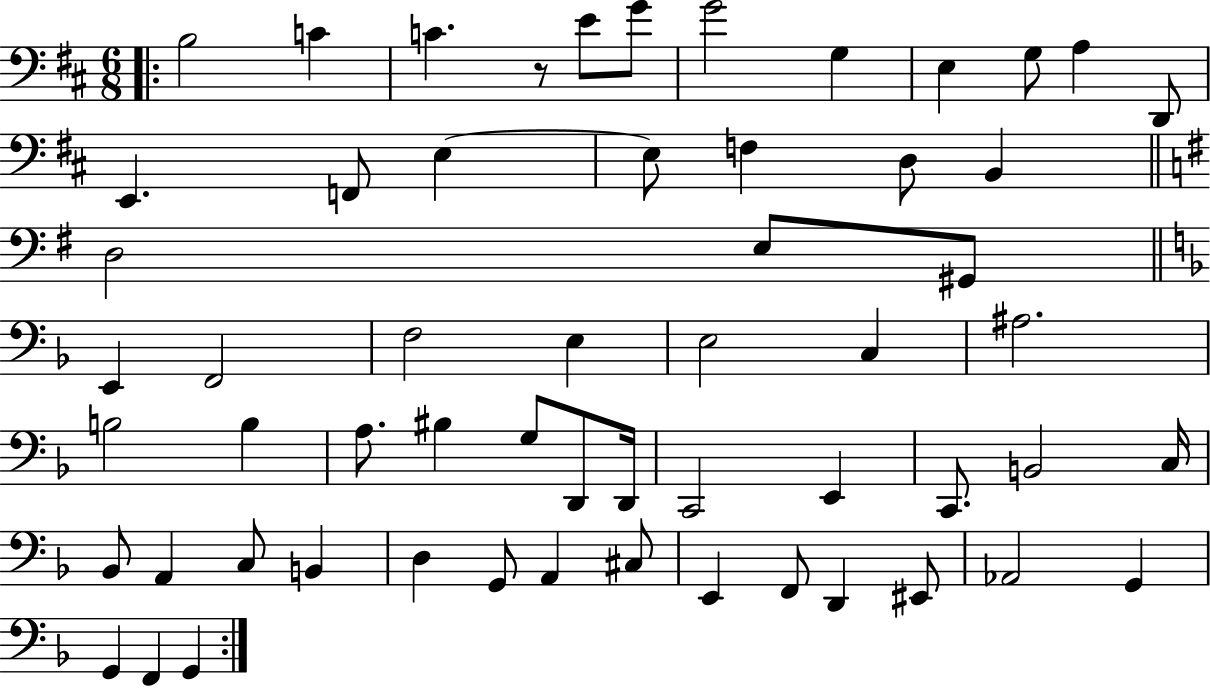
B3/h C4/q C4/q. R/e E4/e G4/e G4/h G3/q E3/q G3/e A3/q D2/e E2/q. F2/e E3/q E3/e F3/q D3/e B2/q D3/h E3/e G#2/e E2/q F2/h F3/h E3/q E3/h C3/q A#3/h. B3/h B3/q A3/e. B#3/q G3/e D2/e D2/s C2/h E2/q C2/e. B2/h C3/s Bb2/e A2/q C3/e B2/q D3/q G2/e A2/q C#3/e E2/q F2/e D2/q E#2/e Ab2/h G2/q G2/q F2/q G2/q